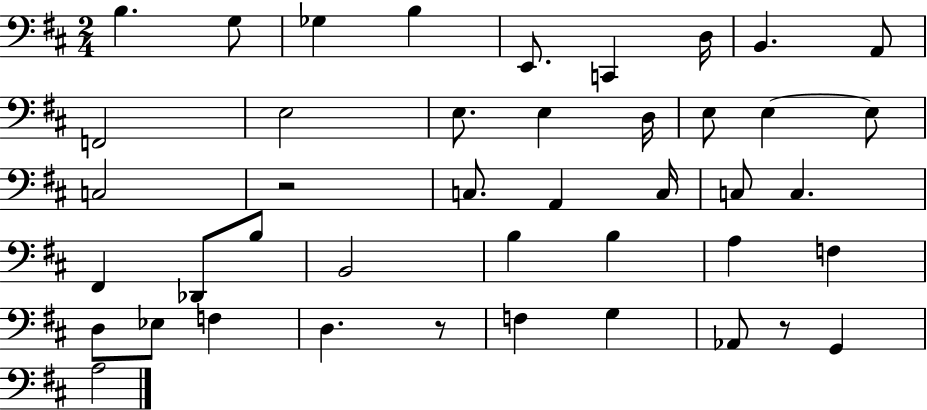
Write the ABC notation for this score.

X:1
T:
M:2/4
L:1/8
K:D clef=bass
B,3 G, | _G,2 B,2 | E,,3/2 =C,,2 D,/2 | B,,3 A,, |
=F,,4 | E,4 | E,3/2 E,2 D,/2 | E, E,2- E, |
=C,4 | z4 | =C,3/2 A,,2 =C,/2 | =C, =C,3 |
F,,2 _D,, B, | B,,4 | B,2 B,2 | A,2 =F,2 |
D, _E, =F,2 | D,3 z | =F,2 G,2 | _A,, z G,,2 |
A,4 |]